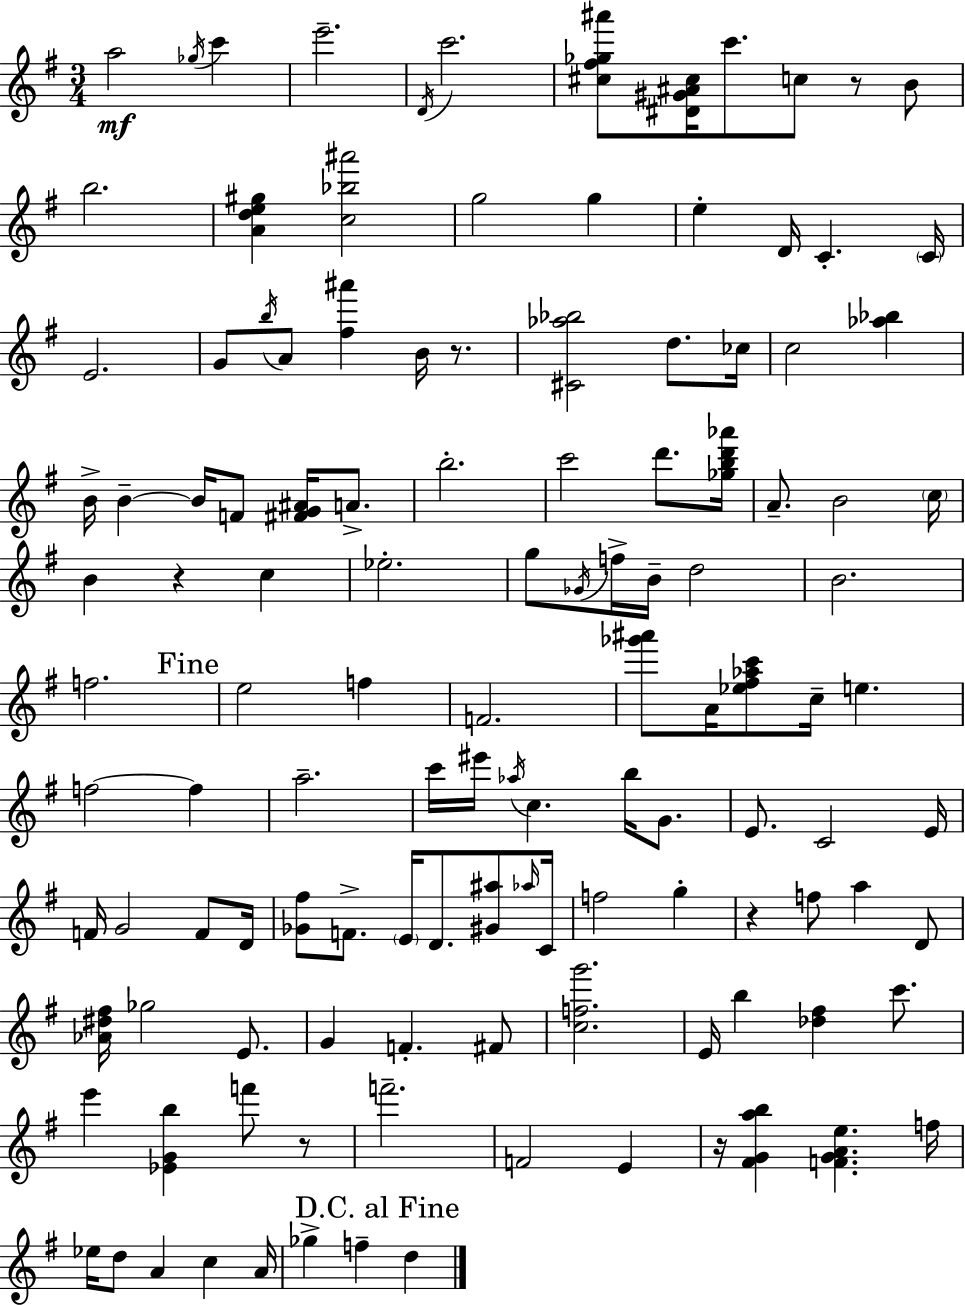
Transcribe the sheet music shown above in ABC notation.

X:1
T:
M:3/4
L:1/8
K:Em
!mf!a4 {/_g/2} c'2 | !tenuto!e'6 | {/D/2} c'6 | [^cf_g^a'] [^D^G^A^c]/2 =c'3/2 =c z B |
b6 | [Ade^g]2 [c_b^a']4 | g4 g2 | .e2 D/2 .C3 C/2 |
E6 | G {/b/2} A [f^a']2 B/2 z3/2 | [^C_a_b]4 d3/2 _c/2 | c4 [_a_b]2 |
!accent!B/2 !tenuto!B2- B/2 =F [^FG^A]/2 !accent!=A3/2 | .b6 | c'4 d'3/2 [_gbd'_a']/2 | !tenuto!A3/2 B4 c/2 |
B2 z2 c2 | ._e6 | g {/_G/2} !accent!=f/2 !tenuto!B/2 d4 | B6 |
=f6 "^Fine"| e4 =f2 | =F6 | [_g'^a'] =A/2 [_ef_ac'] !tenuto!c/2 =e3 |
=f4- =f2 | !tenuto!a6 | c'/2 ^e'/2 {/_a/2} c3 b/2 G3/2 | E3/2 C4 E/2 |
=F/2 G4 =F D/2 | [_Gf] !accent!=F3/2 E/2 D3/2 [^G^a] {_a/2} C/2 | =f4 .g2 | z2 =f a2 D |
[_A^df]/2 _g4 E3/2 | G2 .=F3 ^F | [c=fg']6 | E/2 b2 [_df]2 c'3/2 |
e'2 [_EGb]2 =f' z | !tenuto!=f'6 | =F4 E2 | z/2 [FGab]2 [=FGAe]3 =f/2 |
_e/2 d A2 c2 A/2 | !accent!_g2 !tenuto!=f2 d2 "^D.C. al Fine"|]